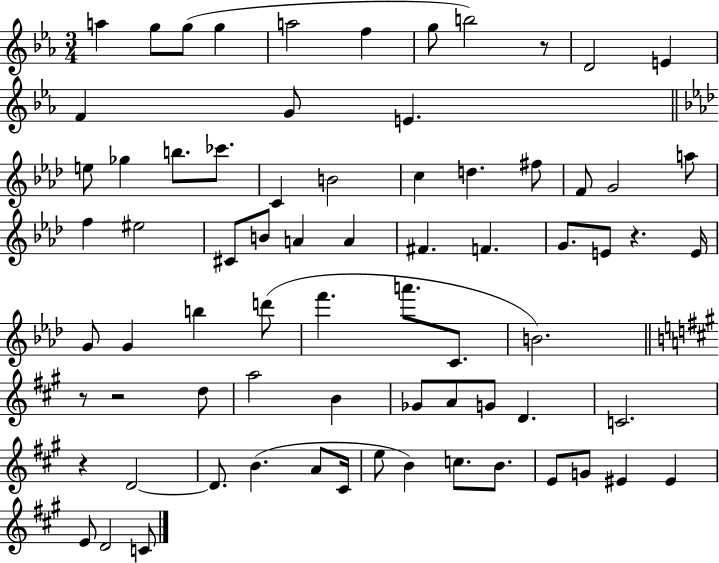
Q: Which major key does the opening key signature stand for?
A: Eb major